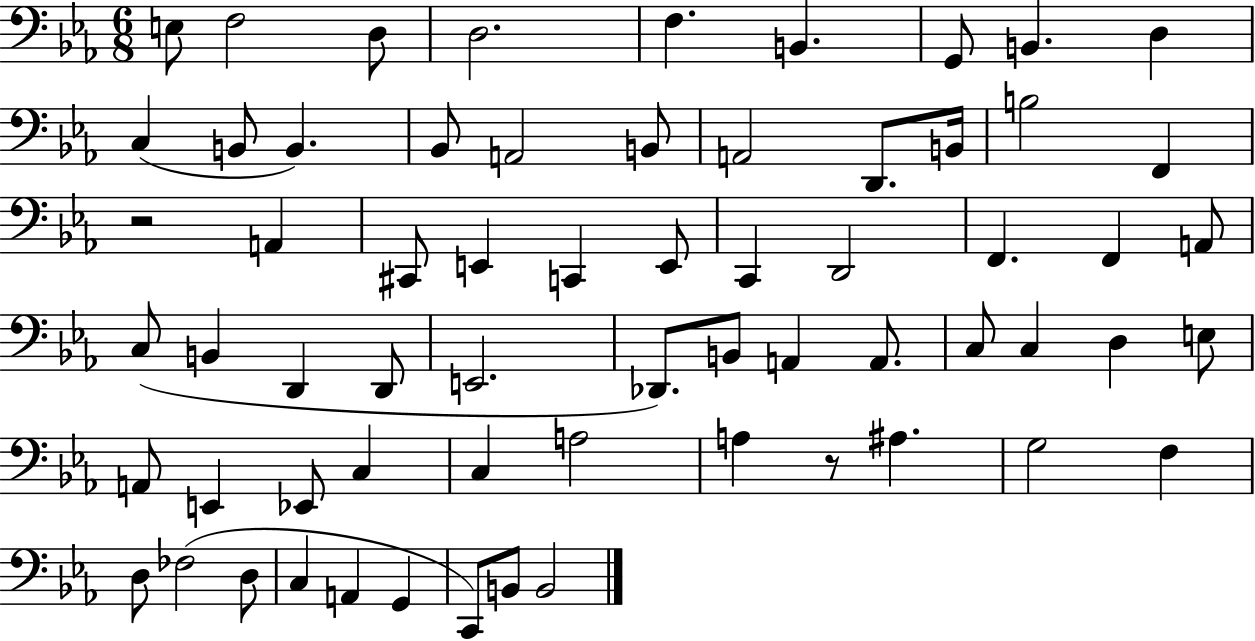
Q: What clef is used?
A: bass